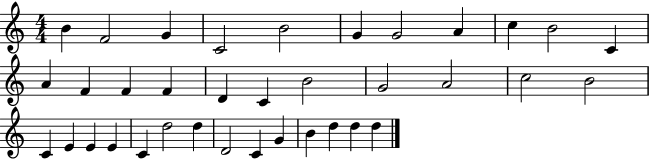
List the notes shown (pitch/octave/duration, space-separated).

B4/q F4/h G4/q C4/h B4/h G4/q G4/h A4/q C5/q B4/h C4/q A4/q F4/q F4/q F4/q D4/q C4/q B4/h G4/h A4/h C5/h B4/h C4/q E4/q E4/q E4/q C4/q D5/h D5/q D4/h C4/q G4/q B4/q D5/q D5/q D5/q